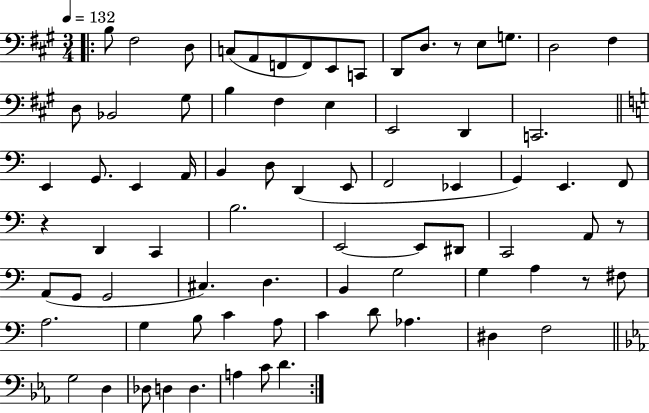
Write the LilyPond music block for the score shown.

{
  \clef bass
  \numericTimeSignature
  \time 3/4
  \key a \major
  \tempo 4 = 132
  \repeat volta 2 { \bar ".|:" b8 fis2 d8 | c8( a,8 f,8 f,8) e,8 c,8 | d,8 d8. r8 e8 g8. | d2 fis4 | \break d8 bes,2 gis8 | b4 fis4 e4 | e,2 d,4 | c,2. | \break \bar "||" \break \key c \major e,4 g,8. e,4 a,16 | b,4 d8 d,4( e,8 | f,2 ees,4 | g,4) e,4. f,8 | \break r4 d,4 c,4 | b2. | e,2~ e,8 dis,8 | c,2 a,8 r8 | \break a,8( g,8 g,2 | cis4.) d4. | b,4 g2 | g4 a4 r8 fis8 | \break a2. | g4 b8 c'4 a8 | c'4 d'8 aes4. | dis4 f2 | \break \bar "||" \break \key c \minor g2 d4 | des8 d4 d4. | a4 c'8 d'4. | }
}